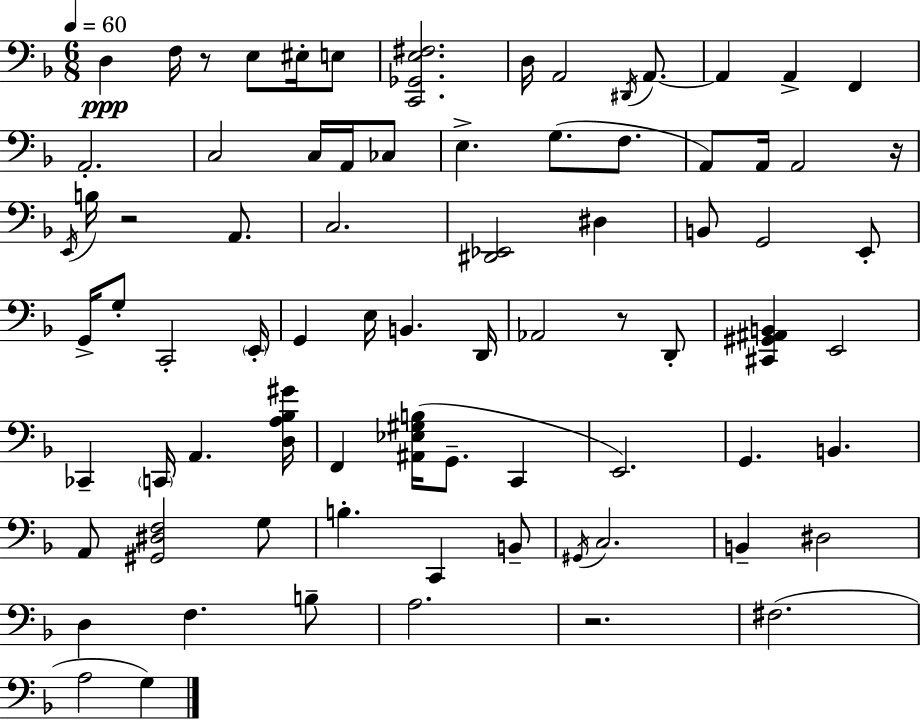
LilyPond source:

{
  \clef bass
  \numericTimeSignature
  \time 6/8
  \key d \minor
  \tempo 4 = 60
  d4\ppp f16 r8 e8 eis16-. e8 | <c, ges, e fis>2. | d16 a,2 \acciaccatura { dis,16 } a,8.~ | a,4 a,4-> f,4 | \break a,2.-. | c2 c16 a,16 ces8 | e4.-> g8.( f8. | a,8) a,16 a,2 r16 | \break \acciaccatura { e,16 } b16 r2 a,8. | c2. | <dis, ees,>2 dis4 | b,8 g,2 e,8-. | \break g,16-> g8-. c,2-. \parenthesize e,16-. | g,4 e16 b,4. d,16 | aes,2 r8 d,8-. | <cis, gis, ais, b,>4 e,2 | \break ces,4-- \parenthesize c,16 a,4. <d a bes gis'>16 | f,4 <ais, ees gis b>16( g,8.-- c,4 | e,2.) | g,4. b,4. | \break a,8 <gis, dis f>2 g8 | b4.-. c,4 b,8-- | \acciaccatura { gis,16 } c2. | b,4-- dis2 | \break d4 f4. b8-- | a2. | r2. | fis2.( | \break a2 g4) | \bar "|."
}